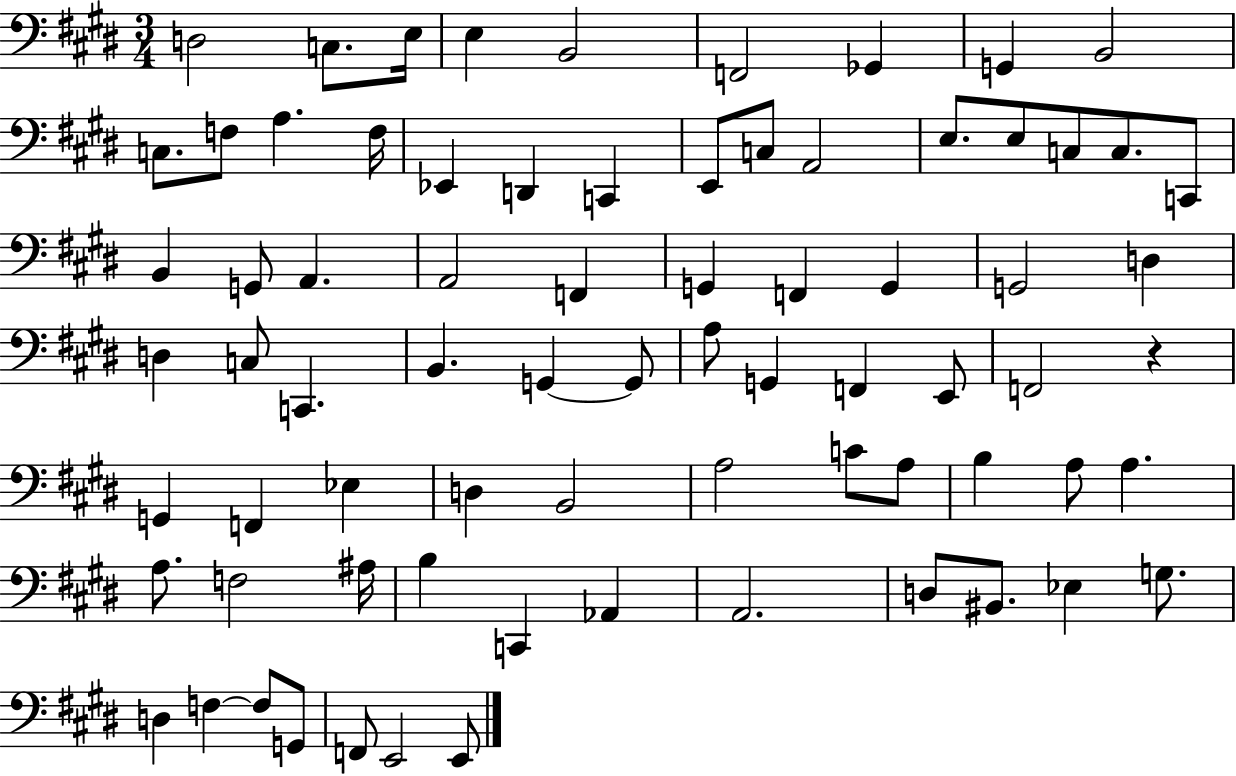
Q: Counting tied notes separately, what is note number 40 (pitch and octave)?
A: G2